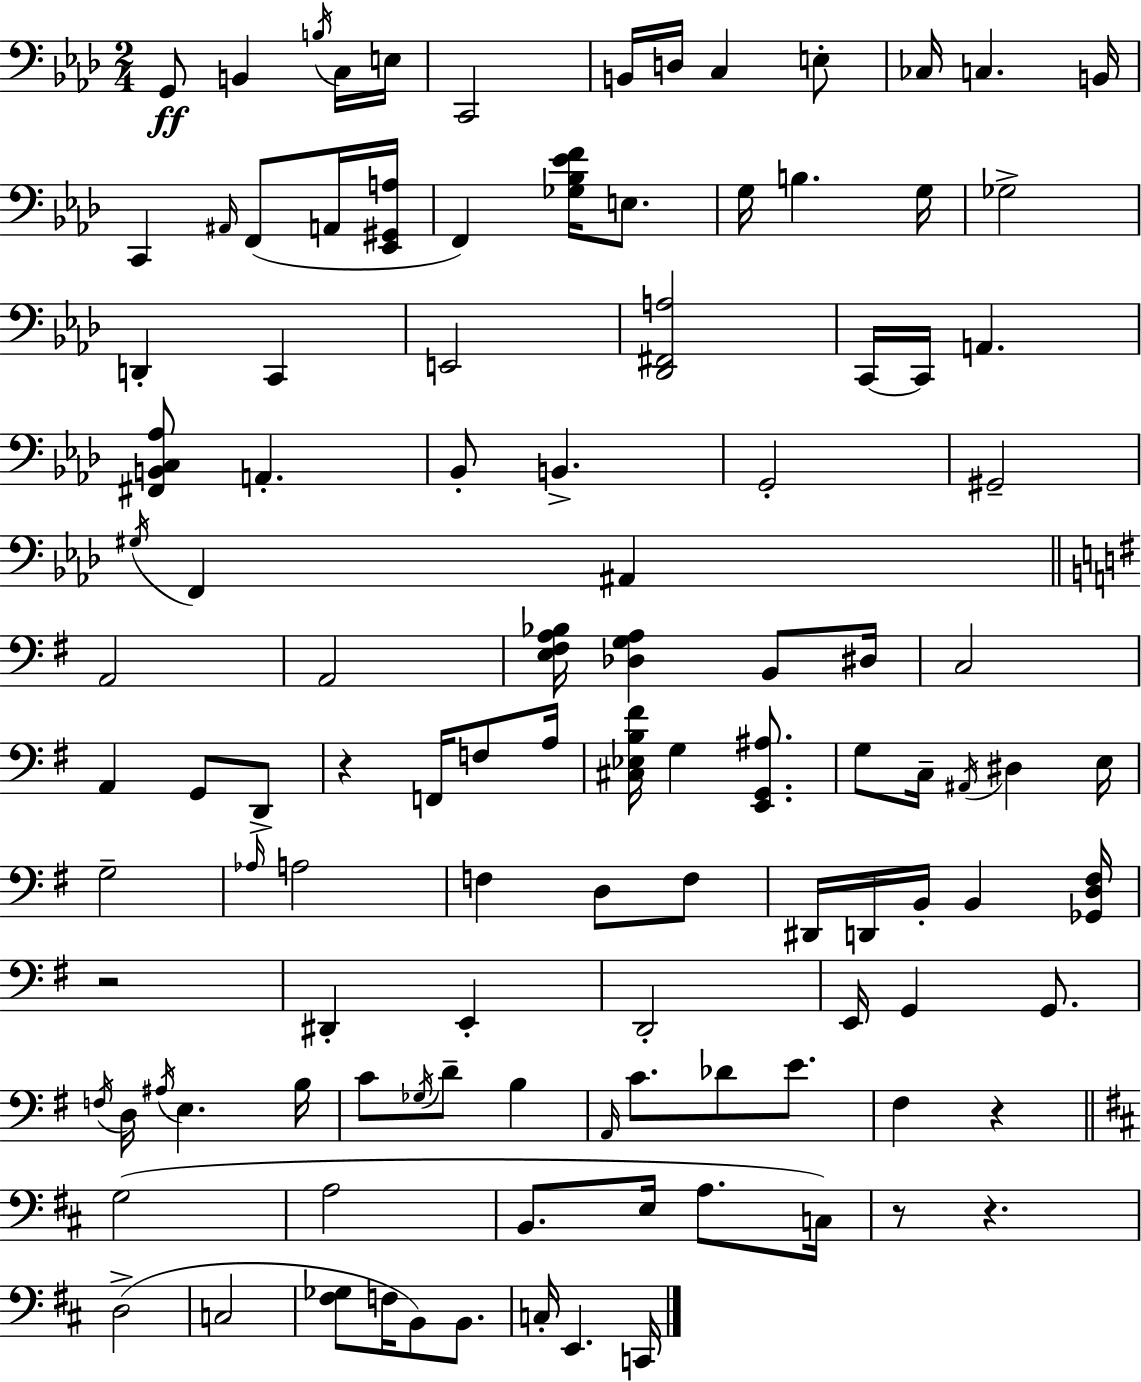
{
  \clef bass
  \numericTimeSignature
  \time 2/4
  \key aes \major
  g,8\ff b,4 \acciaccatura { b16 } c16 e16 | c,2 | b,16 d16 c4 e8-. | ces16 c4. b,16 | \break c,4 \grace { ais,16 } f,8( a,16 <ees, gis, a>16 | f,4) <ges bes ees' f'>16 e8. | g16 b4. g16 | ges2-> | \break d,4-. c,4 | e,2 | <des, fis, a>2 | c,16~ c,16 a,4. | \break <fis, b, c aes>8 a,4.-. | bes,8-. b,4.-> | g,2-. | gis,2-- | \break \acciaccatura { gis16 } f,4 ais,4 | \bar "||" \break \key g \major a,2 | a,2 | <e fis a bes>16 <des g a>4 b,8 dis16 | c2 | \break a,4 g,8 d,8-> | r4 f,16 f8 a16 | <cis ees b fis'>16 g4 <e, g, ais>8. | g8 c16-- \acciaccatura { ais,16 } dis4 e16 | \break g2-- | \grace { aes16 } a2 | f4 d8 f8 | dis,16 d,16 b,16-. b,4 <ges, d fis>16 | \break r2 | dis,4-. e,4-. | d,2-. | e,16 g,4 g,8. | \break \acciaccatura { f16 } d16 \acciaccatura { ais16 } e4. b16 | c'8 \acciaccatura { ges16 } d'8-- b4 | \grace { a,16 } c'8. des'8 e'8. | fis4 r4 | \break \bar "||" \break \key b \minor g2( | a2 | b,8. e16 a8. c16) | r8 r4. | \break d2->( | c2 | <fis ges>8 f16 b,8) b,8. | c16-. e,4. c,16 | \break \bar "|."
}